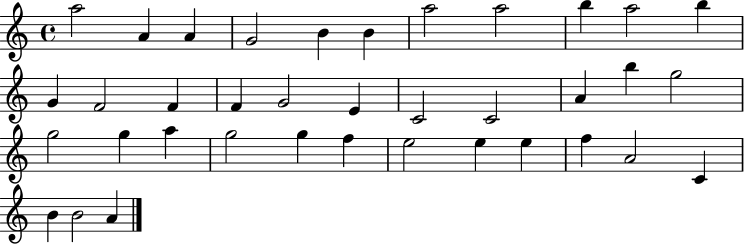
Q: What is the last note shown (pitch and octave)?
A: A4